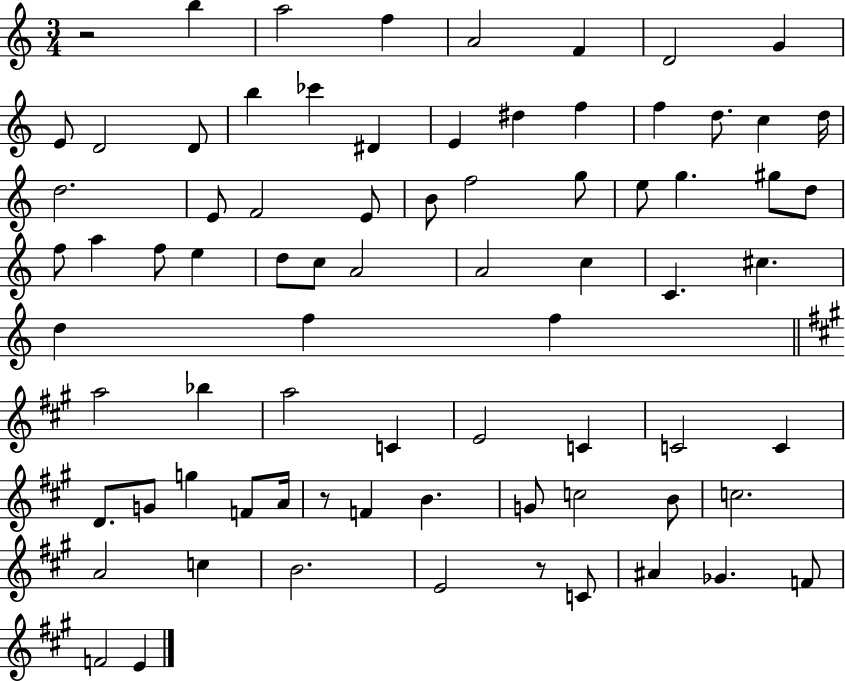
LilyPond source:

{
  \clef treble
  \numericTimeSignature
  \time 3/4
  \key c \major
  r2 b''4 | a''2 f''4 | a'2 f'4 | d'2 g'4 | \break e'8 d'2 d'8 | b''4 ces'''4 dis'4 | e'4 dis''4 f''4 | f''4 d''8. c''4 d''16 | \break d''2. | e'8 f'2 e'8 | b'8 f''2 g''8 | e''8 g''4. gis''8 d''8 | \break f''8 a''4 f''8 e''4 | d''8 c''8 a'2 | a'2 c''4 | c'4. cis''4. | \break d''4 f''4 f''4 | \bar "||" \break \key a \major a''2 bes''4 | a''2 c'4 | e'2 c'4 | c'2 c'4 | \break d'8. g'8 g''4 f'8 a'16 | r8 f'4 b'4. | g'8 c''2 b'8 | c''2. | \break a'2 c''4 | b'2. | e'2 r8 c'8 | ais'4 ges'4. f'8 | \break f'2 e'4 | \bar "|."
}